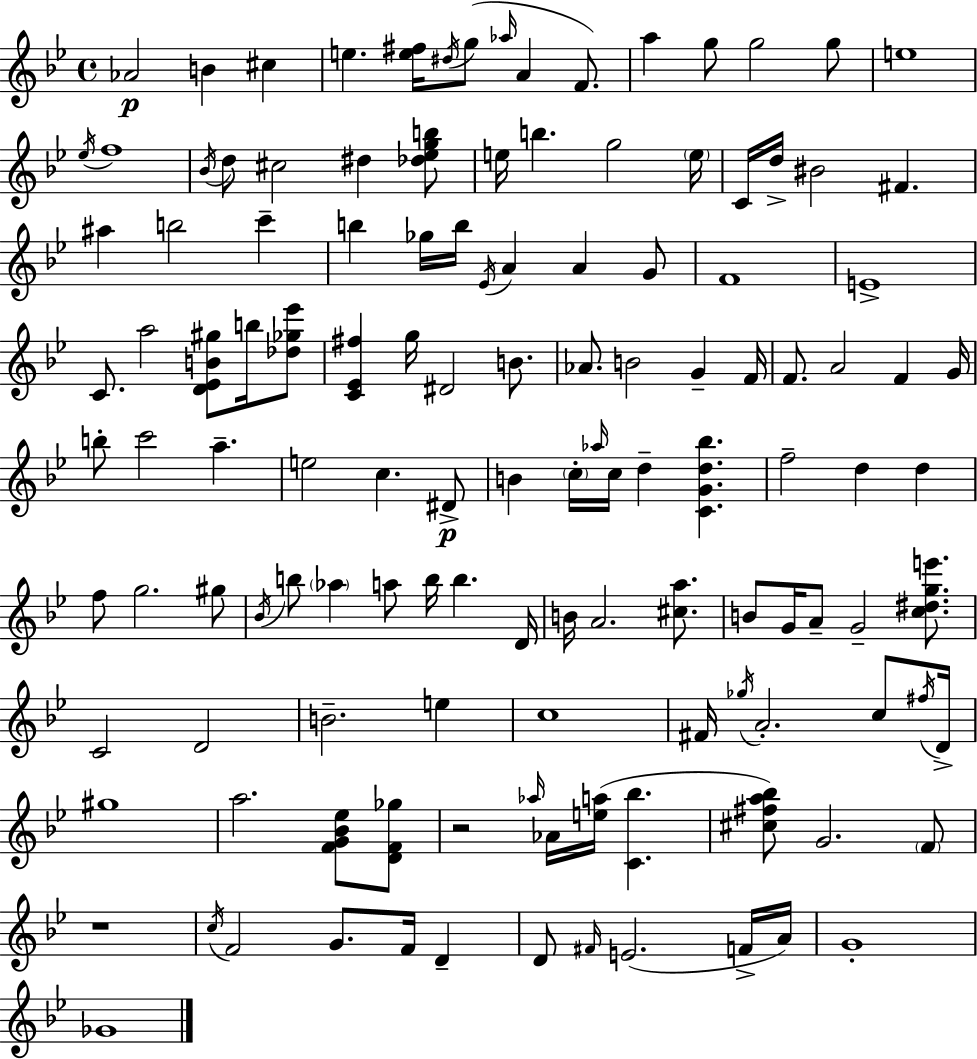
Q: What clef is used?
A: treble